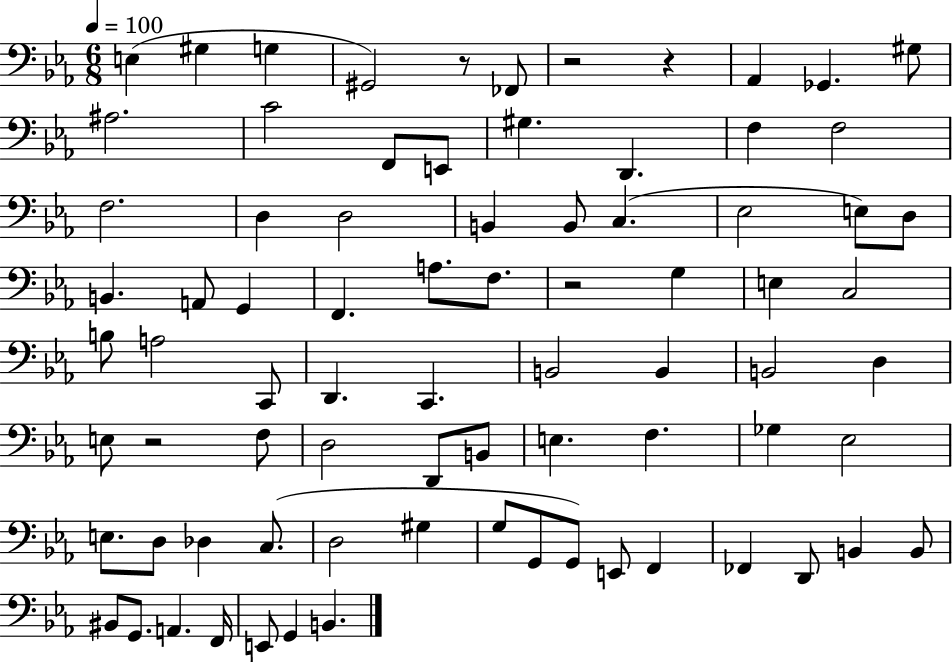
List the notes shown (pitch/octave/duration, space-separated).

E3/q G#3/q G3/q G#2/h R/e Fb2/e R/h R/q Ab2/q Gb2/q. G#3/e A#3/h. C4/h F2/e E2/e G#3/q. D2/q. F3/q F3/h F3/h. D3/q D3/h B2/q B2/e C3/q. Eb3/h E3/e D3/e B2/q. A2/e G2/q F2/q. A3/e. F3/e. R/h G3/q E3/q C3/h B3/e A3/h C2/e D2/q. C2/q. B2/h B2/q B2/h D3/q E3/e R/h F3/e D3/h D2/e B2/e E3/q. F3/q. Gb3/q Eb3/h E3/e. D3/e Db3/q C3/e. D3/h G#3/q G3/e G2/e G2/e E2/e F2/q Fb2/q D2/e B2/q B2/e B#2/e G2/e. A2/q. F2/s E2/e G2/q B2/q.